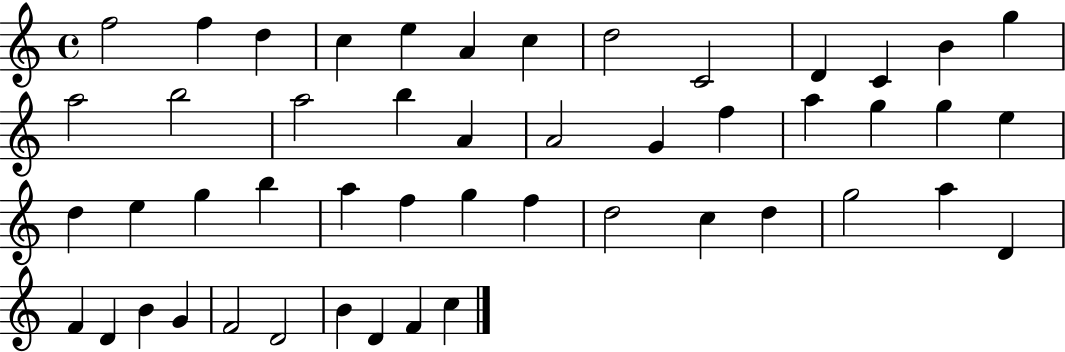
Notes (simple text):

F5/h F5/q D5/q C5/q E5/q A4/q C5/q D5/h C4/h D4/q C4/q B4/q G5/q A5/h B5/h A5/h B5/q A4/q A4/h G4/q F5/q A5/q G5/q G5/q E5/q D5/q E5/q G5/q B5/q A5/q F5/q G5/q F5/q D5/h C5/q D5/q G5/h A5/q D4/q F4/q D4/q B4/q G4/q F4/h D4/h B4/q D4/q F4/q C5/q